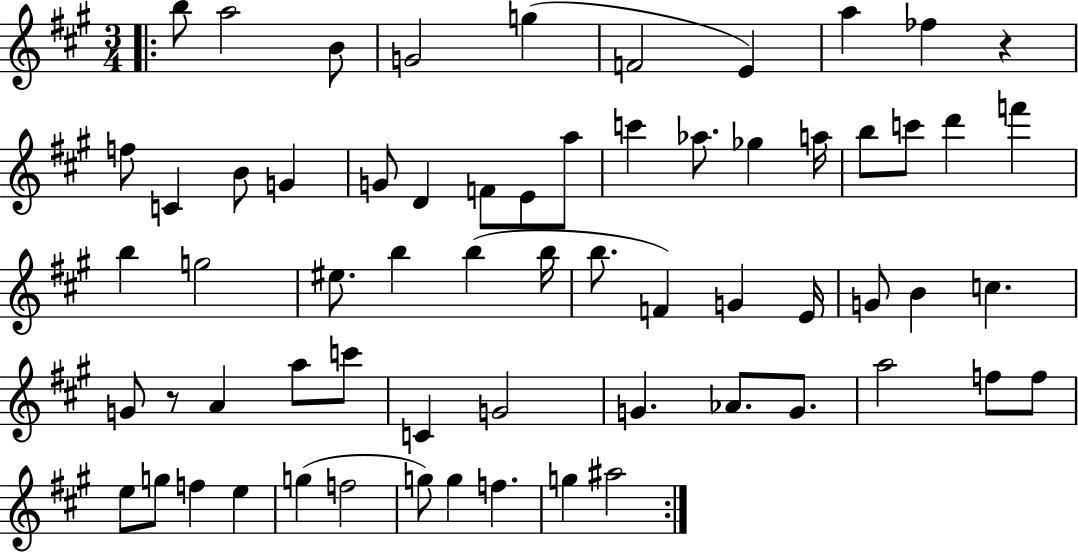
B5/e A5/h B4/e G4/h G5/q F4/h E4/q A5/q Fb5/q R/q F5/e C4/q B4/e G4/q G4/e D4/q F4/e E4/e A5/e C6/q Ab5/e. Gb5/q A5/s B5/e C6/e D6/q F6/q B5/q G5/h E#5/e. B5/q B5/q B5/s B5/e. F4/q G4/q E4/s G4/e B4/q C5/q. G4/e R/e A4/q A5/e C6/e C4/q G4/h G4/q. Ab4/e. G4/e. A5/h F5/e F5/e E5/e G5/e F5/q E5/q G5/q F5/h G5/e G5/q F5/q. G5/q A#5/h